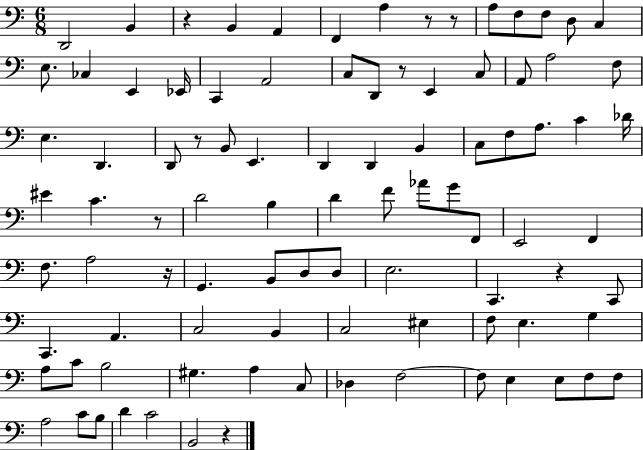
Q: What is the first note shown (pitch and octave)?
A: D2